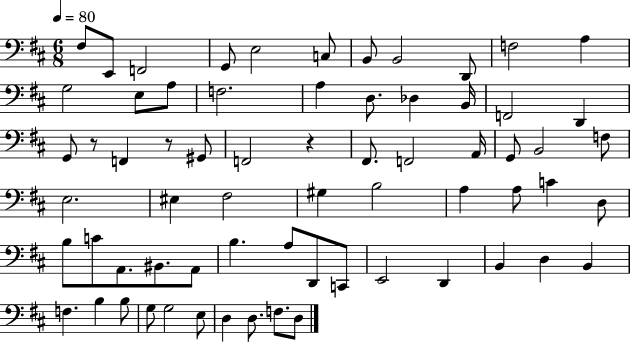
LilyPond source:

{
  \clef bass
  \numericTimeSignature
  \time 6/8
  \key d \major
  \tempo 4 = 80
  fis8 e,8 f,2 | g,8 e2 c8 | b,8 b,2 d,8 | f2 a4 | \break g2 e8 a8 | f2. | a4 d8. des4 b,16 | f,2 d,4 | \break g,8 r8 f,4 r8 gis,8 | f,2 r4 | fis,8. f,2 a,16 | g,8 b,2 f8 | \break e2. | eis4 fis2 | gis4 b2 | a4 a8 c'4 d8 | \break b8 c'8 a,8. bis,8. a,8 | b4. a8 d,8 c,8 | e,2 d,4 | b,4 d4 b,4 | \break f4. b4 b8 | g8 g2 e8 | d4 d8. f8. d8 | \bar "|."
}